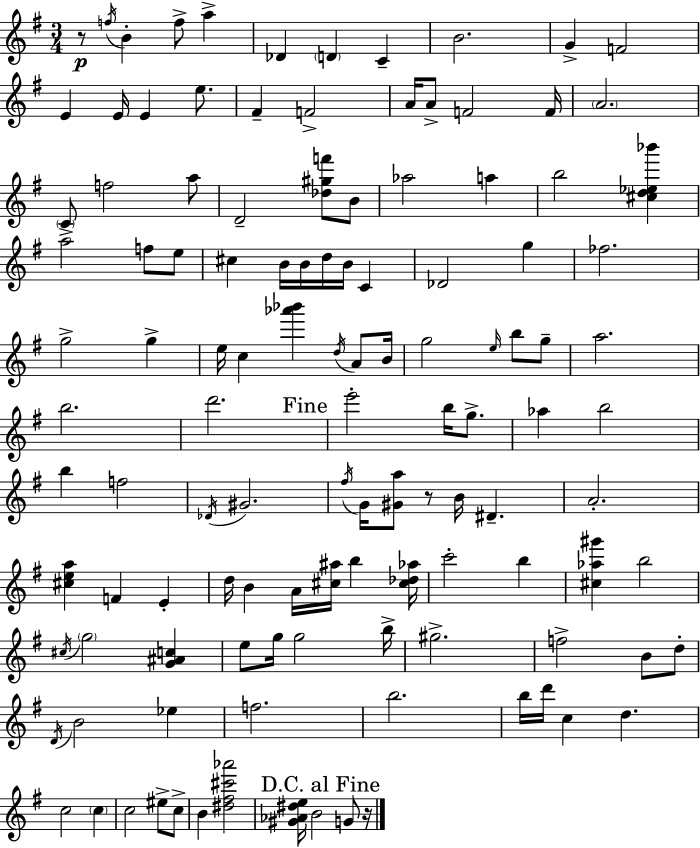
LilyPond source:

{
  \clef treble
  \numericTimeSignature
  \time 3/4
  \key e \minor
  r8\p \acciaccatura { f''16 } b'4-. f''8-> a''4-> | des'4 \parenthesize d'4 c'4-- | b'2. | g'4-> f'2 | \break e'4 e'16 e'4 e''8. | fis'4-- f'2-> | a'16 a'8-> f'2 f'16 | \parenthesize a'2. | \break \parenthesize c'8 f''2 a''8 | d'2-- <des'' gis'' f'''>8 b'8 | aes''2 a''4 | b''2 <cis'' d'' ees'' bes'''>4 | \break a''2-> f''8 e''8 | cis''4 b'16 b'16 d''16 b'16 c'4 | des'2 g''4 | fes''2. | \break g''2-> g''4-> | e''16 c''4 <aes''' bes'''>4 \acciaccatura { d''16 } a'8 b'16 | g''2 \grace { e''16 } b''8 g''8-- | a''2. | \break b''2. | d'''2. | \once \override Score.RehearsalMark.break-visibility = #begin-of-line-invisible \once \override Score.RehearsalMark.self-alignment-X = #RIGHT \mark "Fine" e'''2-. b''16 g''8.-> | aes''4 b''2 | \break b''4 f''2 | \acciaccatura { des'16 } gis'2. | \acciaccatura { fis''16 } g'16 <gis' a''>8 r8 b'16 dis'4.-- | a'2.-. | \break <cis'' e'' a''>4 f'4 e'4-. | d''16 b'4 a'16 <cis'' ais''>16 b''4 <cis'' des'' aes''>16 | c'''2-. b''4 | <cis'' aes'' gis'''>4 b''2 | \break \acciaccatura { cis''16 } \parenthesize g''2 <g' ais' c''>4 | e''8 g''16 g''2 b''16-> | gis''2.-> | f''2-> b'8 d''8-. | \break \acciaccatura { d'16 } b'2 ees''4 | f''2. | b''2. | b''16 d'''16 c''4 d''4. | \break c''2 \parenthesize c''4 | c''2 eis''8-> c''8-> | b'4 <dis'' fis'' cis''' aes'''>2 | <gis' aes' dis'' e''>16 b'2 g'8 r16 | \break \once \override Score.RehearsalMark.break-visibility = #begin-of-line-invisible \once \override Score.RehearsalMark.self-alignment-X = #RIGHT \mark "D.C. al Fine" \bar "|."
}